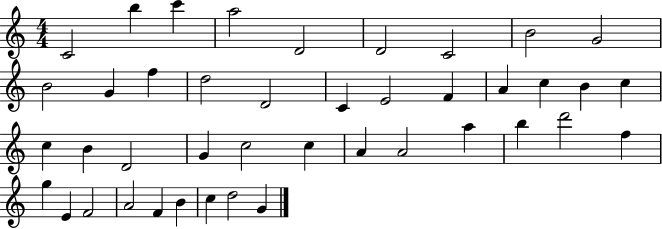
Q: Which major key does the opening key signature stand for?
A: C major